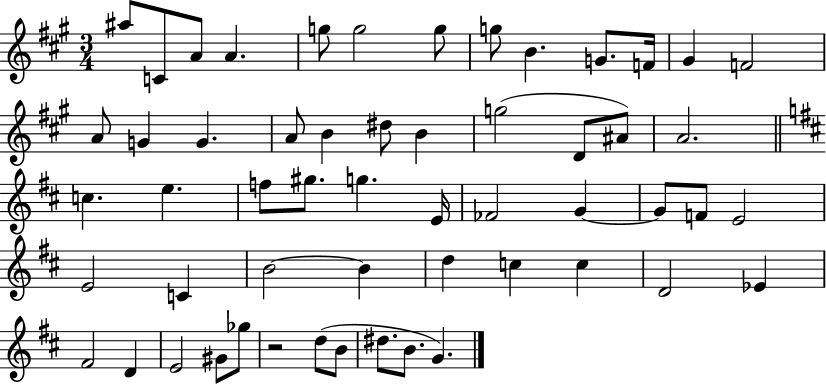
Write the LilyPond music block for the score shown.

{
  \clef treble
  \numericTimeSignature
  \time 3/4
  \key a \major
  ais''8 c'8 a'8 a'4. | g''8 g''2 g''8 | g''8 b'4. g'8. f'16 | gis'4 f'2 | \break a'8 g'4 g'4. | a'8 b'4 dis''8 b'4 | g''2( d'8 ais'8) | a'2. | \break \bar "||" \break \key d \major c''4. e''4. | f''8 gis''8. g''4. e'16 | fes'2 g'4~ | g'8 f'8 e'2 | \break e'2 c'4 | b'2~ b'4 | d''4 c''4 c''4 | d'2 ees'4 | \break fis'2 d'4 | e'2 gis'8 ges''8 | r2 d''8( b'8 | dis''8. b'8. g'4.) | \break \bar "|."
}